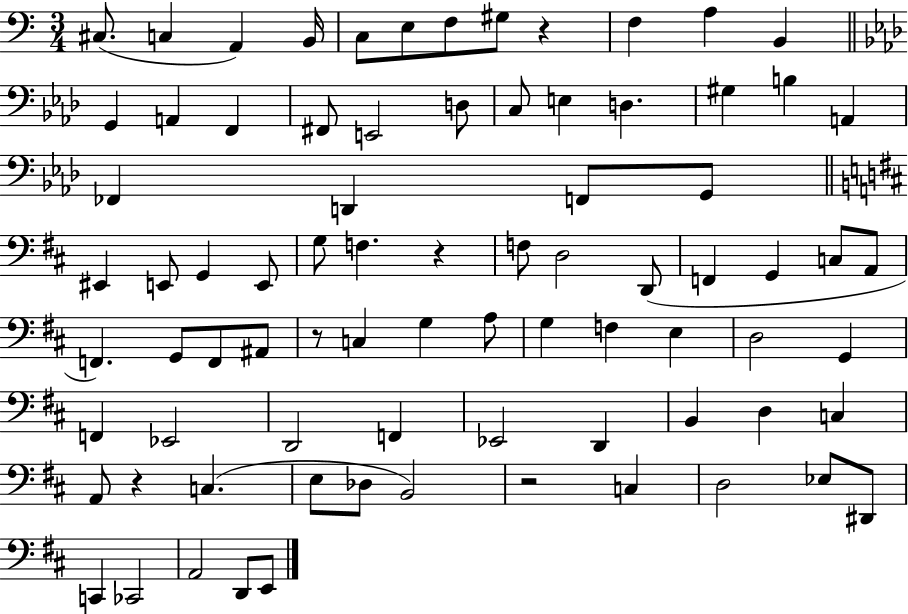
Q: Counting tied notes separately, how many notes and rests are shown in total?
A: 80